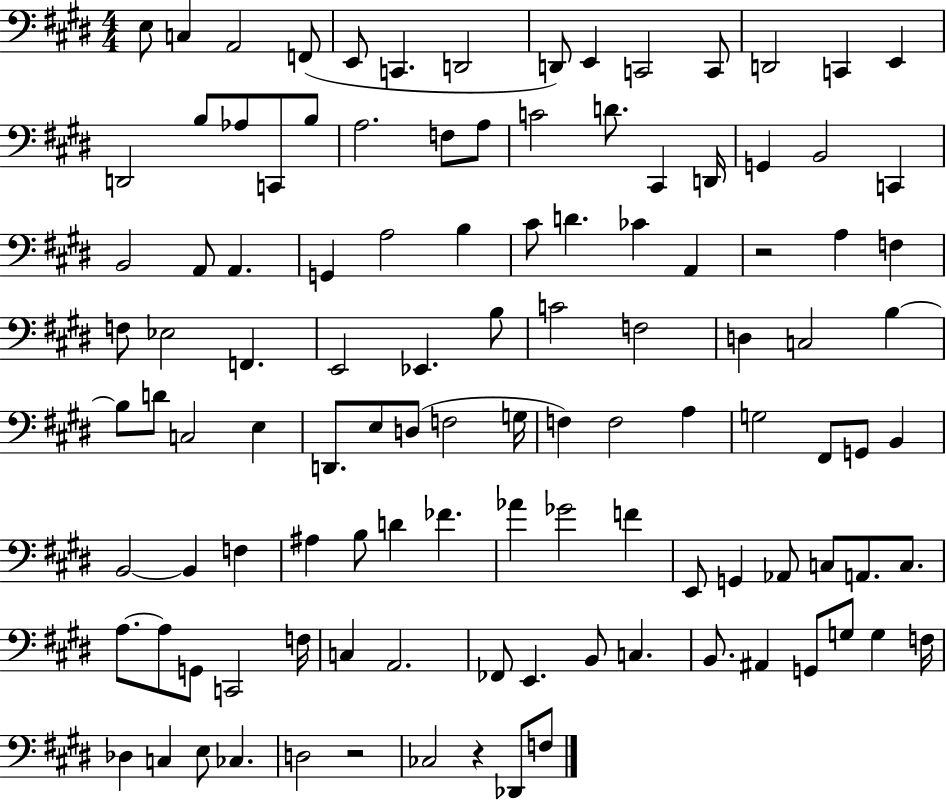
E3/e C3/q A2/h F2/e E2/e C2/q. D2/h D2/e E2/q C2/h C2/e D2/h C2/q E2/q D2/h B3/e Ab3/e C2/e B3/e A3/h. F3/e A3/e C4/h D4/e. C#2/q D2/s G2/q B2/h C2/q B2/h A2/e A2/q. G2/q A3/h B3/q C#4/e D4/q. Cb4/q A2/q R/h A3/q F3/q F3/e Eb3/h F2/q. E2/h Eb2/q. B3/e C4/h F3/h D3/q C3/h B3/q B3/e D4/e C3/h E3/q D2/e. E3/e D3/e F3/h G3/s F3/q F3/h A3/q G3/h F#2/e G2/e B2/q B2/h B2/q F3/q A#3/q B3/e D4/q Fb4/q. Ab4/q Gb4/h F4/q E2/e G2/q Ab2/e C3/e A2/e. C3/e. A3/e. A3/e G2/e C2/h F3/s C3/q A2/h. Fb2/e E2/q. B2/e C3/q. B2/e. A#2/q G2/e G3/e G3/q F3/s Db3/q C3/q E3/e Cb3/q. D3/h R/h Cb3/h R/q Db2/e F3/e